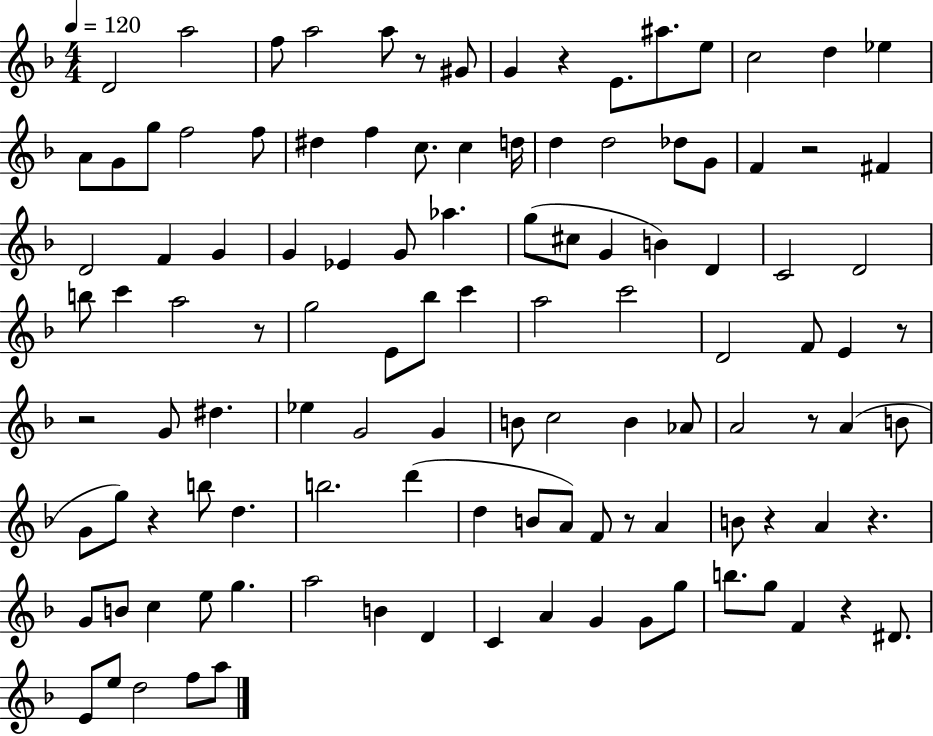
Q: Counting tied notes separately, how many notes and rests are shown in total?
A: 114